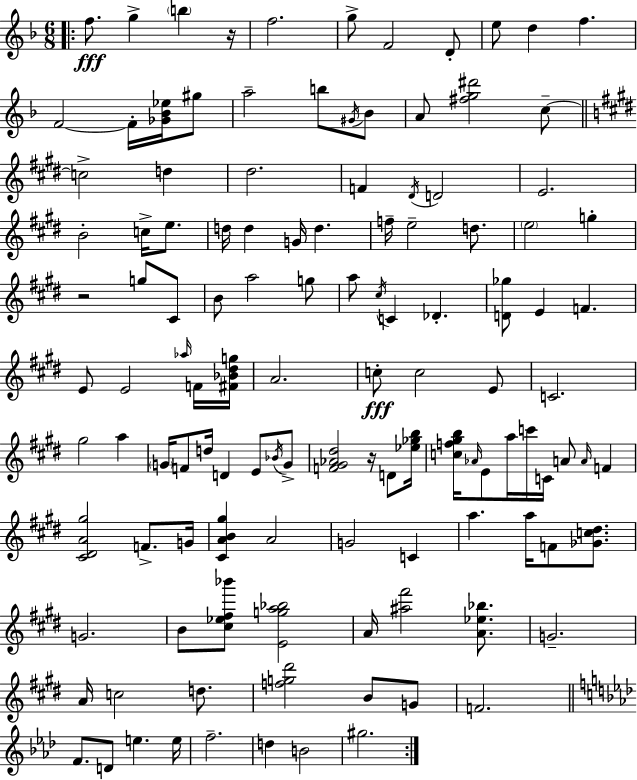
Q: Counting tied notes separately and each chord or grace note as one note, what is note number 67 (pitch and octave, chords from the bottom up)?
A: D5